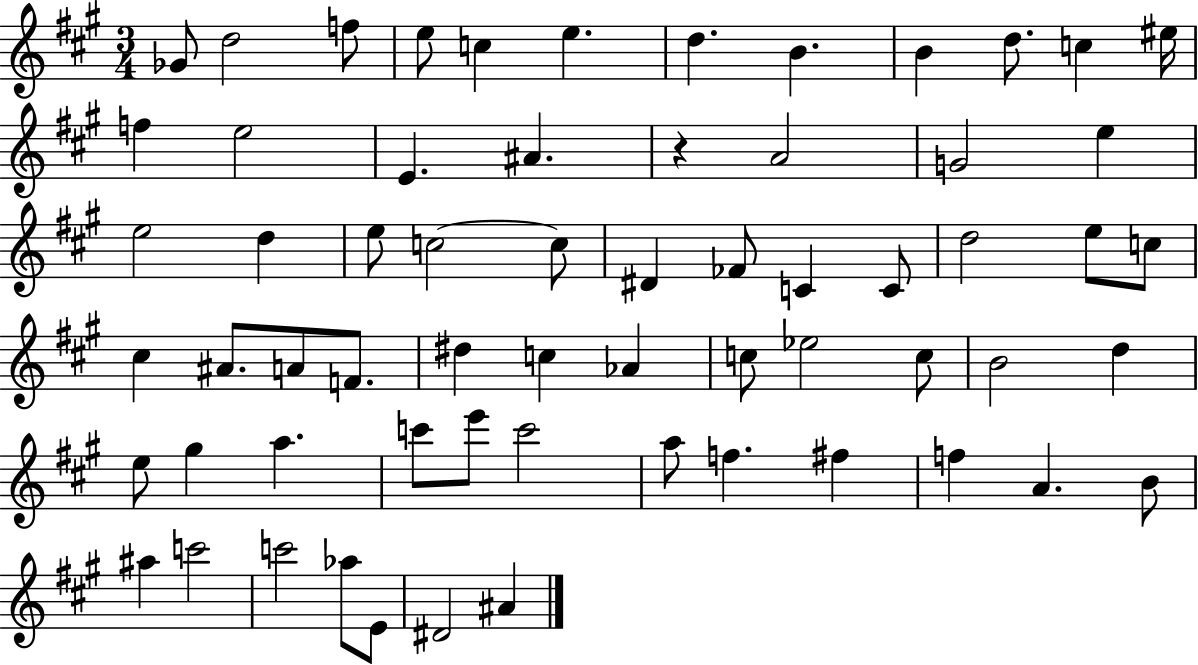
Gb4/e D5/h F5/e E5/e C5/q E5/q. D5/q. B4/q. B4/q D5/e. C5/q E#5/s F5/q E5/h E4/q. A#4/q. R/q A4/h G4/h E5/q E5/h D5/q E5/e C5/h C5/e D#4/q Fb4/e C4/q C4/e D5/h E5/e C5/e C#5/q A#4/e. A4/e F4/e. D#5/q C5/q Ab4/q C5/e Eb5/h C5/e B4/h D5/q E5/e G#5/q A5/q. C6/e E6/e C6/h A5/e F5/q. F#5/q F5/q A4/q. B4/e A#5/q C6/h C6/h Ab5/e E4/e D#4/h A#4/q